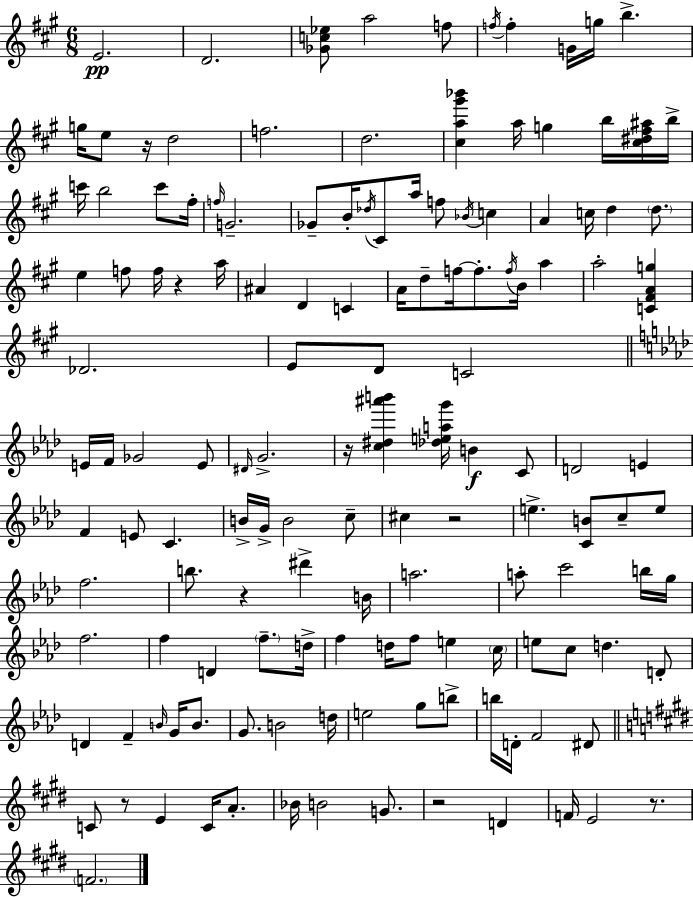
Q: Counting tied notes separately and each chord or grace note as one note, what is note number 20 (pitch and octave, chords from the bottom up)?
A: [C#5,D#5,F#5,A#5]